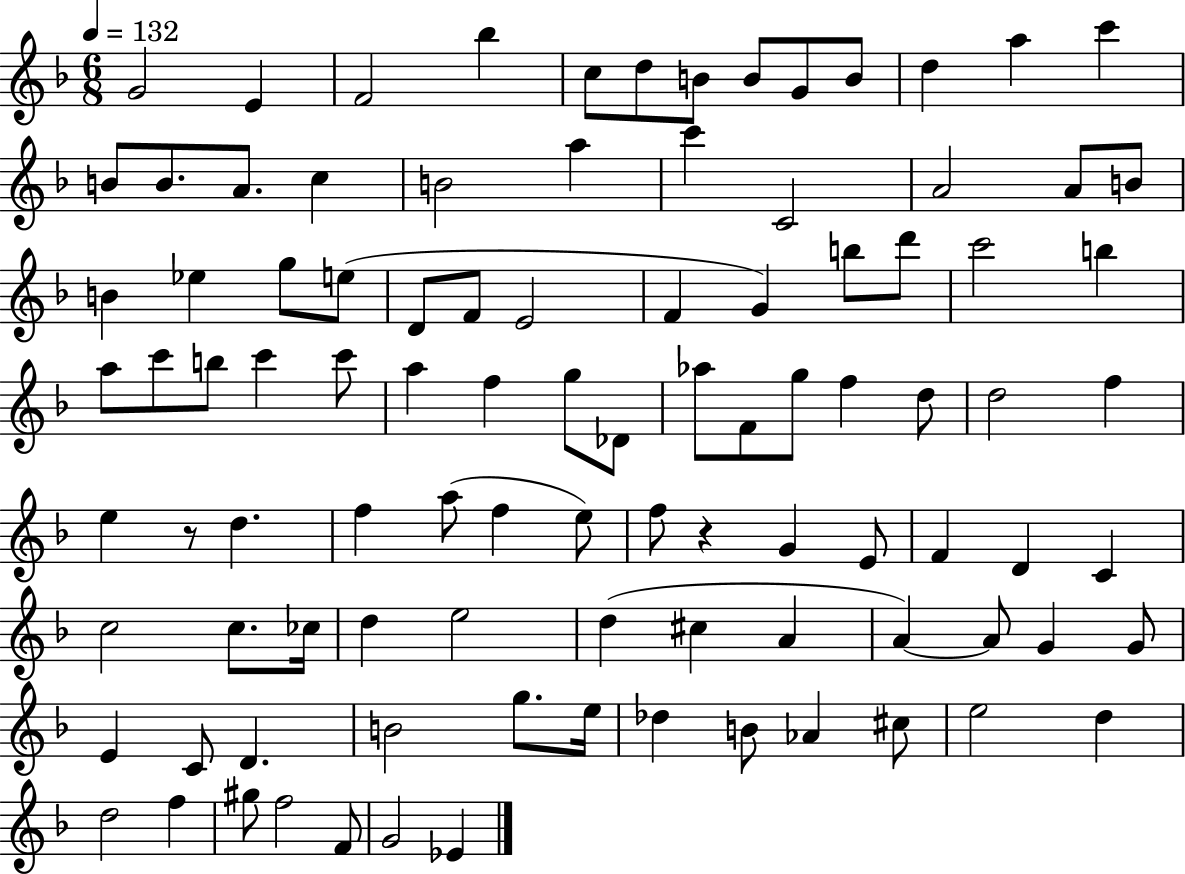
G4/h E4/q F4/h Bb5/q C5/e D5/e B4/e B4/e G4/e B4/e D5/q A5/q C6/q B4/e B4/e. A4/e. C5/q B4/h A5/q C6/q C4/h A4/h A4/e B4/e B4/q Eb5/q G5/e E5/e D4/e F4/e E4/h F4/q G4/q B5/e D6/e C6/h B5/q A5/e C6/e B5/e C6/q C6/e A5/q F5/q G5/e Db4/e Ab5/e F4/e G5/e F5/q D5/e D5/h F5/q E5/q R/e D5/q. F5/q A5/e F5/q E5/e F5/e R/q G4/q E4/e F4/q D4/q C4/q C5/h C5/e. Cb5/s D5/q E5/h D5/q C#5/q A4/q A4/q A4/e G4/q G4/e E4/q C4/e D4/q. B4/h G5/e. E5/s Db5/q B4/e Ab4/q C#5/e E5/h D5/q D5/h F5/q G#5/e F5/h F4/e G4/h Eb4/q